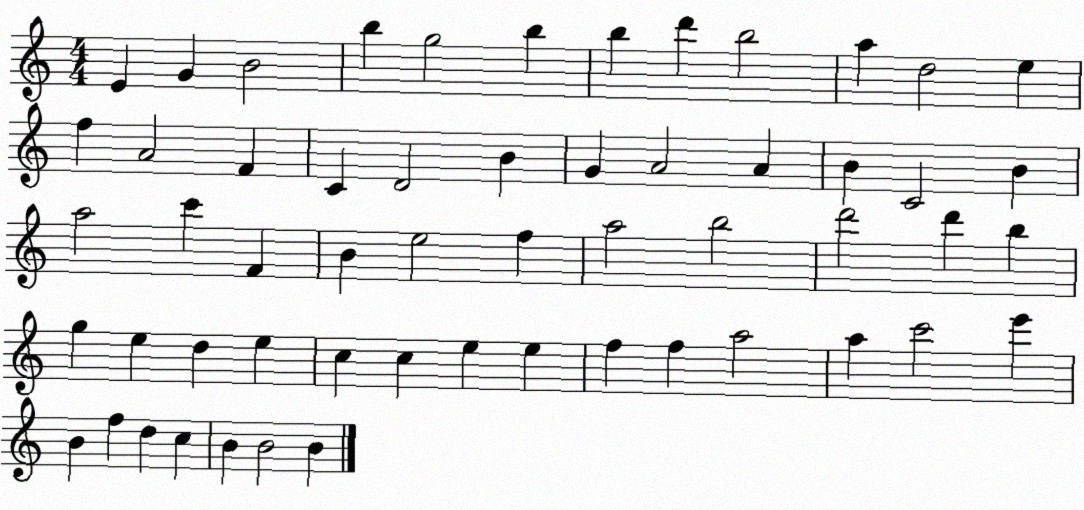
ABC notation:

X:1
T:
M:4/4
L:1/8
K:C
E2 G2 B4 | b2 g4 b2 | b2 d'2 b4 | a2 d4 e2 |
f2 A4 F2 | C2 D4 B2 | G2 A4 A2 | B2 C4 B2 |
a4 c'2 F2 | B2 e4 f2 | a4 b4 | d'4 d'2 b2 |
g2 e2 d2 e2 | c2 c2 e2 e2 | f2 f2 a4 | a2 c'4 e'2 |
B2 f2 d2 c2 | B2 B4 B2 |]